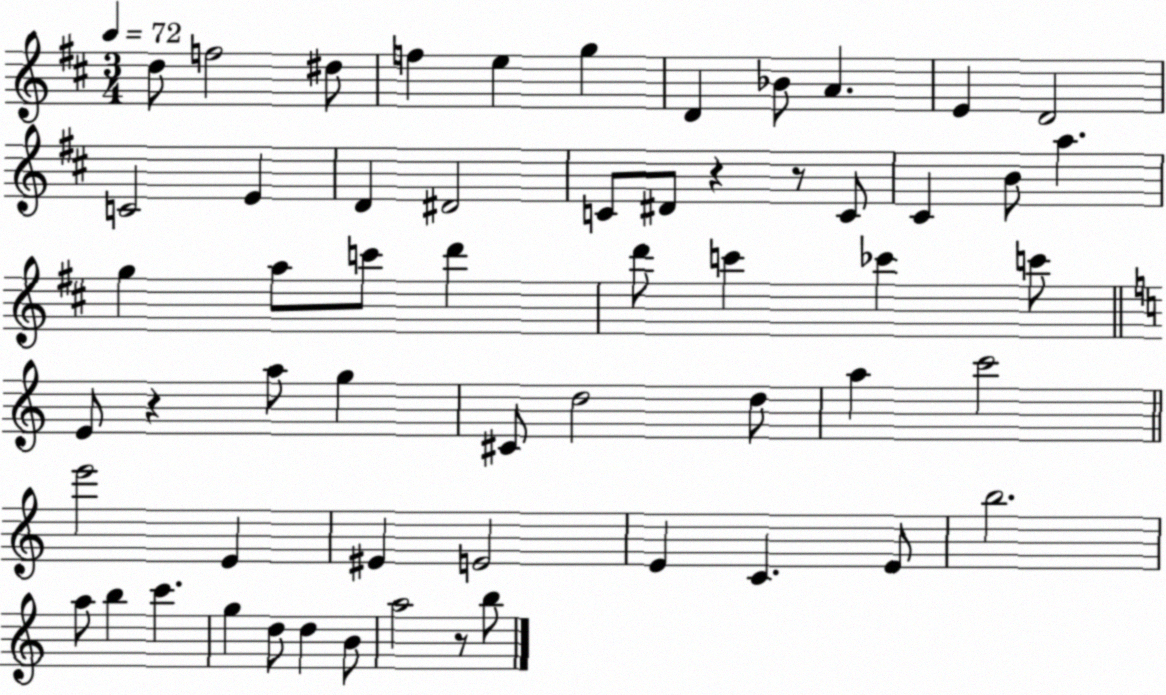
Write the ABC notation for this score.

X:1
T:
M:3/4
L:1/8
Q:1/4=72
K:D
d =f4 ^d | =f2 e2 g2 | D2 _B A3 | E2 D4 |
=C4 E2 | D2 ^D4 | =C ^D z2 z =C | C2 B a3 |
g2 a =c' d'2 | d' =c'2 _c'2 =c' ||
K:C
E z2 a g2 | ^C d4 d | a2 c'4 ||
K:C
e'4 E2 | ^E2 =E4 | E2 C3 E | b6 |
a b2 c'3 | g2 d d2 B | a4 z b |]